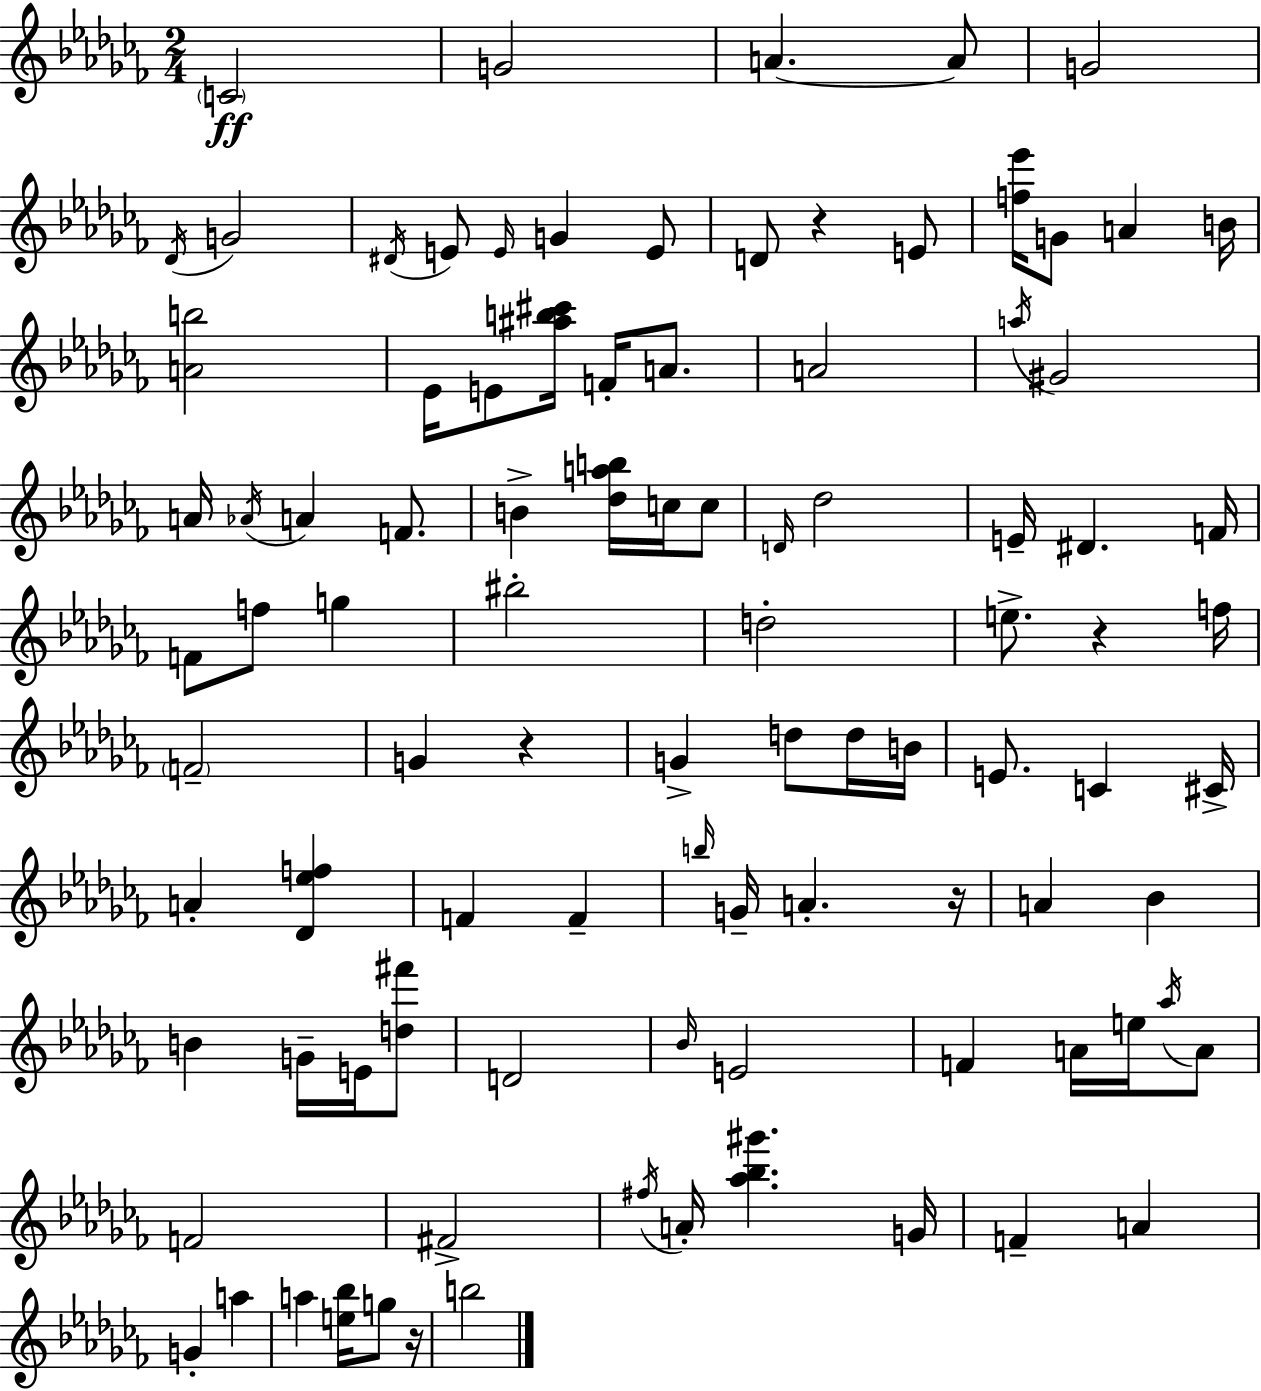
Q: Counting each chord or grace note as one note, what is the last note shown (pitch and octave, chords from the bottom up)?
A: B5